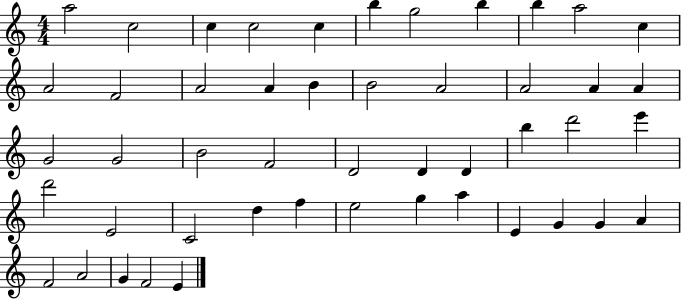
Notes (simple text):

A5/h C5/h C5/q C5/h C5/q B5/q G5/h B5/q B5/q A5/h C5/q A4/h F4/h A4/h A4/q B4/q B4/h A4/h A4/h A4/q A4/q G4/h G4/h B4/h F4/h D4/h D4/q D4/q B5/q D6/h E6/q D6/h E4/h C4/h D5/q F5/q E5/h G5/q A5/q E4/q G4/q G4/q A4/q F4/h A4/h G4/q F4/h E4/q